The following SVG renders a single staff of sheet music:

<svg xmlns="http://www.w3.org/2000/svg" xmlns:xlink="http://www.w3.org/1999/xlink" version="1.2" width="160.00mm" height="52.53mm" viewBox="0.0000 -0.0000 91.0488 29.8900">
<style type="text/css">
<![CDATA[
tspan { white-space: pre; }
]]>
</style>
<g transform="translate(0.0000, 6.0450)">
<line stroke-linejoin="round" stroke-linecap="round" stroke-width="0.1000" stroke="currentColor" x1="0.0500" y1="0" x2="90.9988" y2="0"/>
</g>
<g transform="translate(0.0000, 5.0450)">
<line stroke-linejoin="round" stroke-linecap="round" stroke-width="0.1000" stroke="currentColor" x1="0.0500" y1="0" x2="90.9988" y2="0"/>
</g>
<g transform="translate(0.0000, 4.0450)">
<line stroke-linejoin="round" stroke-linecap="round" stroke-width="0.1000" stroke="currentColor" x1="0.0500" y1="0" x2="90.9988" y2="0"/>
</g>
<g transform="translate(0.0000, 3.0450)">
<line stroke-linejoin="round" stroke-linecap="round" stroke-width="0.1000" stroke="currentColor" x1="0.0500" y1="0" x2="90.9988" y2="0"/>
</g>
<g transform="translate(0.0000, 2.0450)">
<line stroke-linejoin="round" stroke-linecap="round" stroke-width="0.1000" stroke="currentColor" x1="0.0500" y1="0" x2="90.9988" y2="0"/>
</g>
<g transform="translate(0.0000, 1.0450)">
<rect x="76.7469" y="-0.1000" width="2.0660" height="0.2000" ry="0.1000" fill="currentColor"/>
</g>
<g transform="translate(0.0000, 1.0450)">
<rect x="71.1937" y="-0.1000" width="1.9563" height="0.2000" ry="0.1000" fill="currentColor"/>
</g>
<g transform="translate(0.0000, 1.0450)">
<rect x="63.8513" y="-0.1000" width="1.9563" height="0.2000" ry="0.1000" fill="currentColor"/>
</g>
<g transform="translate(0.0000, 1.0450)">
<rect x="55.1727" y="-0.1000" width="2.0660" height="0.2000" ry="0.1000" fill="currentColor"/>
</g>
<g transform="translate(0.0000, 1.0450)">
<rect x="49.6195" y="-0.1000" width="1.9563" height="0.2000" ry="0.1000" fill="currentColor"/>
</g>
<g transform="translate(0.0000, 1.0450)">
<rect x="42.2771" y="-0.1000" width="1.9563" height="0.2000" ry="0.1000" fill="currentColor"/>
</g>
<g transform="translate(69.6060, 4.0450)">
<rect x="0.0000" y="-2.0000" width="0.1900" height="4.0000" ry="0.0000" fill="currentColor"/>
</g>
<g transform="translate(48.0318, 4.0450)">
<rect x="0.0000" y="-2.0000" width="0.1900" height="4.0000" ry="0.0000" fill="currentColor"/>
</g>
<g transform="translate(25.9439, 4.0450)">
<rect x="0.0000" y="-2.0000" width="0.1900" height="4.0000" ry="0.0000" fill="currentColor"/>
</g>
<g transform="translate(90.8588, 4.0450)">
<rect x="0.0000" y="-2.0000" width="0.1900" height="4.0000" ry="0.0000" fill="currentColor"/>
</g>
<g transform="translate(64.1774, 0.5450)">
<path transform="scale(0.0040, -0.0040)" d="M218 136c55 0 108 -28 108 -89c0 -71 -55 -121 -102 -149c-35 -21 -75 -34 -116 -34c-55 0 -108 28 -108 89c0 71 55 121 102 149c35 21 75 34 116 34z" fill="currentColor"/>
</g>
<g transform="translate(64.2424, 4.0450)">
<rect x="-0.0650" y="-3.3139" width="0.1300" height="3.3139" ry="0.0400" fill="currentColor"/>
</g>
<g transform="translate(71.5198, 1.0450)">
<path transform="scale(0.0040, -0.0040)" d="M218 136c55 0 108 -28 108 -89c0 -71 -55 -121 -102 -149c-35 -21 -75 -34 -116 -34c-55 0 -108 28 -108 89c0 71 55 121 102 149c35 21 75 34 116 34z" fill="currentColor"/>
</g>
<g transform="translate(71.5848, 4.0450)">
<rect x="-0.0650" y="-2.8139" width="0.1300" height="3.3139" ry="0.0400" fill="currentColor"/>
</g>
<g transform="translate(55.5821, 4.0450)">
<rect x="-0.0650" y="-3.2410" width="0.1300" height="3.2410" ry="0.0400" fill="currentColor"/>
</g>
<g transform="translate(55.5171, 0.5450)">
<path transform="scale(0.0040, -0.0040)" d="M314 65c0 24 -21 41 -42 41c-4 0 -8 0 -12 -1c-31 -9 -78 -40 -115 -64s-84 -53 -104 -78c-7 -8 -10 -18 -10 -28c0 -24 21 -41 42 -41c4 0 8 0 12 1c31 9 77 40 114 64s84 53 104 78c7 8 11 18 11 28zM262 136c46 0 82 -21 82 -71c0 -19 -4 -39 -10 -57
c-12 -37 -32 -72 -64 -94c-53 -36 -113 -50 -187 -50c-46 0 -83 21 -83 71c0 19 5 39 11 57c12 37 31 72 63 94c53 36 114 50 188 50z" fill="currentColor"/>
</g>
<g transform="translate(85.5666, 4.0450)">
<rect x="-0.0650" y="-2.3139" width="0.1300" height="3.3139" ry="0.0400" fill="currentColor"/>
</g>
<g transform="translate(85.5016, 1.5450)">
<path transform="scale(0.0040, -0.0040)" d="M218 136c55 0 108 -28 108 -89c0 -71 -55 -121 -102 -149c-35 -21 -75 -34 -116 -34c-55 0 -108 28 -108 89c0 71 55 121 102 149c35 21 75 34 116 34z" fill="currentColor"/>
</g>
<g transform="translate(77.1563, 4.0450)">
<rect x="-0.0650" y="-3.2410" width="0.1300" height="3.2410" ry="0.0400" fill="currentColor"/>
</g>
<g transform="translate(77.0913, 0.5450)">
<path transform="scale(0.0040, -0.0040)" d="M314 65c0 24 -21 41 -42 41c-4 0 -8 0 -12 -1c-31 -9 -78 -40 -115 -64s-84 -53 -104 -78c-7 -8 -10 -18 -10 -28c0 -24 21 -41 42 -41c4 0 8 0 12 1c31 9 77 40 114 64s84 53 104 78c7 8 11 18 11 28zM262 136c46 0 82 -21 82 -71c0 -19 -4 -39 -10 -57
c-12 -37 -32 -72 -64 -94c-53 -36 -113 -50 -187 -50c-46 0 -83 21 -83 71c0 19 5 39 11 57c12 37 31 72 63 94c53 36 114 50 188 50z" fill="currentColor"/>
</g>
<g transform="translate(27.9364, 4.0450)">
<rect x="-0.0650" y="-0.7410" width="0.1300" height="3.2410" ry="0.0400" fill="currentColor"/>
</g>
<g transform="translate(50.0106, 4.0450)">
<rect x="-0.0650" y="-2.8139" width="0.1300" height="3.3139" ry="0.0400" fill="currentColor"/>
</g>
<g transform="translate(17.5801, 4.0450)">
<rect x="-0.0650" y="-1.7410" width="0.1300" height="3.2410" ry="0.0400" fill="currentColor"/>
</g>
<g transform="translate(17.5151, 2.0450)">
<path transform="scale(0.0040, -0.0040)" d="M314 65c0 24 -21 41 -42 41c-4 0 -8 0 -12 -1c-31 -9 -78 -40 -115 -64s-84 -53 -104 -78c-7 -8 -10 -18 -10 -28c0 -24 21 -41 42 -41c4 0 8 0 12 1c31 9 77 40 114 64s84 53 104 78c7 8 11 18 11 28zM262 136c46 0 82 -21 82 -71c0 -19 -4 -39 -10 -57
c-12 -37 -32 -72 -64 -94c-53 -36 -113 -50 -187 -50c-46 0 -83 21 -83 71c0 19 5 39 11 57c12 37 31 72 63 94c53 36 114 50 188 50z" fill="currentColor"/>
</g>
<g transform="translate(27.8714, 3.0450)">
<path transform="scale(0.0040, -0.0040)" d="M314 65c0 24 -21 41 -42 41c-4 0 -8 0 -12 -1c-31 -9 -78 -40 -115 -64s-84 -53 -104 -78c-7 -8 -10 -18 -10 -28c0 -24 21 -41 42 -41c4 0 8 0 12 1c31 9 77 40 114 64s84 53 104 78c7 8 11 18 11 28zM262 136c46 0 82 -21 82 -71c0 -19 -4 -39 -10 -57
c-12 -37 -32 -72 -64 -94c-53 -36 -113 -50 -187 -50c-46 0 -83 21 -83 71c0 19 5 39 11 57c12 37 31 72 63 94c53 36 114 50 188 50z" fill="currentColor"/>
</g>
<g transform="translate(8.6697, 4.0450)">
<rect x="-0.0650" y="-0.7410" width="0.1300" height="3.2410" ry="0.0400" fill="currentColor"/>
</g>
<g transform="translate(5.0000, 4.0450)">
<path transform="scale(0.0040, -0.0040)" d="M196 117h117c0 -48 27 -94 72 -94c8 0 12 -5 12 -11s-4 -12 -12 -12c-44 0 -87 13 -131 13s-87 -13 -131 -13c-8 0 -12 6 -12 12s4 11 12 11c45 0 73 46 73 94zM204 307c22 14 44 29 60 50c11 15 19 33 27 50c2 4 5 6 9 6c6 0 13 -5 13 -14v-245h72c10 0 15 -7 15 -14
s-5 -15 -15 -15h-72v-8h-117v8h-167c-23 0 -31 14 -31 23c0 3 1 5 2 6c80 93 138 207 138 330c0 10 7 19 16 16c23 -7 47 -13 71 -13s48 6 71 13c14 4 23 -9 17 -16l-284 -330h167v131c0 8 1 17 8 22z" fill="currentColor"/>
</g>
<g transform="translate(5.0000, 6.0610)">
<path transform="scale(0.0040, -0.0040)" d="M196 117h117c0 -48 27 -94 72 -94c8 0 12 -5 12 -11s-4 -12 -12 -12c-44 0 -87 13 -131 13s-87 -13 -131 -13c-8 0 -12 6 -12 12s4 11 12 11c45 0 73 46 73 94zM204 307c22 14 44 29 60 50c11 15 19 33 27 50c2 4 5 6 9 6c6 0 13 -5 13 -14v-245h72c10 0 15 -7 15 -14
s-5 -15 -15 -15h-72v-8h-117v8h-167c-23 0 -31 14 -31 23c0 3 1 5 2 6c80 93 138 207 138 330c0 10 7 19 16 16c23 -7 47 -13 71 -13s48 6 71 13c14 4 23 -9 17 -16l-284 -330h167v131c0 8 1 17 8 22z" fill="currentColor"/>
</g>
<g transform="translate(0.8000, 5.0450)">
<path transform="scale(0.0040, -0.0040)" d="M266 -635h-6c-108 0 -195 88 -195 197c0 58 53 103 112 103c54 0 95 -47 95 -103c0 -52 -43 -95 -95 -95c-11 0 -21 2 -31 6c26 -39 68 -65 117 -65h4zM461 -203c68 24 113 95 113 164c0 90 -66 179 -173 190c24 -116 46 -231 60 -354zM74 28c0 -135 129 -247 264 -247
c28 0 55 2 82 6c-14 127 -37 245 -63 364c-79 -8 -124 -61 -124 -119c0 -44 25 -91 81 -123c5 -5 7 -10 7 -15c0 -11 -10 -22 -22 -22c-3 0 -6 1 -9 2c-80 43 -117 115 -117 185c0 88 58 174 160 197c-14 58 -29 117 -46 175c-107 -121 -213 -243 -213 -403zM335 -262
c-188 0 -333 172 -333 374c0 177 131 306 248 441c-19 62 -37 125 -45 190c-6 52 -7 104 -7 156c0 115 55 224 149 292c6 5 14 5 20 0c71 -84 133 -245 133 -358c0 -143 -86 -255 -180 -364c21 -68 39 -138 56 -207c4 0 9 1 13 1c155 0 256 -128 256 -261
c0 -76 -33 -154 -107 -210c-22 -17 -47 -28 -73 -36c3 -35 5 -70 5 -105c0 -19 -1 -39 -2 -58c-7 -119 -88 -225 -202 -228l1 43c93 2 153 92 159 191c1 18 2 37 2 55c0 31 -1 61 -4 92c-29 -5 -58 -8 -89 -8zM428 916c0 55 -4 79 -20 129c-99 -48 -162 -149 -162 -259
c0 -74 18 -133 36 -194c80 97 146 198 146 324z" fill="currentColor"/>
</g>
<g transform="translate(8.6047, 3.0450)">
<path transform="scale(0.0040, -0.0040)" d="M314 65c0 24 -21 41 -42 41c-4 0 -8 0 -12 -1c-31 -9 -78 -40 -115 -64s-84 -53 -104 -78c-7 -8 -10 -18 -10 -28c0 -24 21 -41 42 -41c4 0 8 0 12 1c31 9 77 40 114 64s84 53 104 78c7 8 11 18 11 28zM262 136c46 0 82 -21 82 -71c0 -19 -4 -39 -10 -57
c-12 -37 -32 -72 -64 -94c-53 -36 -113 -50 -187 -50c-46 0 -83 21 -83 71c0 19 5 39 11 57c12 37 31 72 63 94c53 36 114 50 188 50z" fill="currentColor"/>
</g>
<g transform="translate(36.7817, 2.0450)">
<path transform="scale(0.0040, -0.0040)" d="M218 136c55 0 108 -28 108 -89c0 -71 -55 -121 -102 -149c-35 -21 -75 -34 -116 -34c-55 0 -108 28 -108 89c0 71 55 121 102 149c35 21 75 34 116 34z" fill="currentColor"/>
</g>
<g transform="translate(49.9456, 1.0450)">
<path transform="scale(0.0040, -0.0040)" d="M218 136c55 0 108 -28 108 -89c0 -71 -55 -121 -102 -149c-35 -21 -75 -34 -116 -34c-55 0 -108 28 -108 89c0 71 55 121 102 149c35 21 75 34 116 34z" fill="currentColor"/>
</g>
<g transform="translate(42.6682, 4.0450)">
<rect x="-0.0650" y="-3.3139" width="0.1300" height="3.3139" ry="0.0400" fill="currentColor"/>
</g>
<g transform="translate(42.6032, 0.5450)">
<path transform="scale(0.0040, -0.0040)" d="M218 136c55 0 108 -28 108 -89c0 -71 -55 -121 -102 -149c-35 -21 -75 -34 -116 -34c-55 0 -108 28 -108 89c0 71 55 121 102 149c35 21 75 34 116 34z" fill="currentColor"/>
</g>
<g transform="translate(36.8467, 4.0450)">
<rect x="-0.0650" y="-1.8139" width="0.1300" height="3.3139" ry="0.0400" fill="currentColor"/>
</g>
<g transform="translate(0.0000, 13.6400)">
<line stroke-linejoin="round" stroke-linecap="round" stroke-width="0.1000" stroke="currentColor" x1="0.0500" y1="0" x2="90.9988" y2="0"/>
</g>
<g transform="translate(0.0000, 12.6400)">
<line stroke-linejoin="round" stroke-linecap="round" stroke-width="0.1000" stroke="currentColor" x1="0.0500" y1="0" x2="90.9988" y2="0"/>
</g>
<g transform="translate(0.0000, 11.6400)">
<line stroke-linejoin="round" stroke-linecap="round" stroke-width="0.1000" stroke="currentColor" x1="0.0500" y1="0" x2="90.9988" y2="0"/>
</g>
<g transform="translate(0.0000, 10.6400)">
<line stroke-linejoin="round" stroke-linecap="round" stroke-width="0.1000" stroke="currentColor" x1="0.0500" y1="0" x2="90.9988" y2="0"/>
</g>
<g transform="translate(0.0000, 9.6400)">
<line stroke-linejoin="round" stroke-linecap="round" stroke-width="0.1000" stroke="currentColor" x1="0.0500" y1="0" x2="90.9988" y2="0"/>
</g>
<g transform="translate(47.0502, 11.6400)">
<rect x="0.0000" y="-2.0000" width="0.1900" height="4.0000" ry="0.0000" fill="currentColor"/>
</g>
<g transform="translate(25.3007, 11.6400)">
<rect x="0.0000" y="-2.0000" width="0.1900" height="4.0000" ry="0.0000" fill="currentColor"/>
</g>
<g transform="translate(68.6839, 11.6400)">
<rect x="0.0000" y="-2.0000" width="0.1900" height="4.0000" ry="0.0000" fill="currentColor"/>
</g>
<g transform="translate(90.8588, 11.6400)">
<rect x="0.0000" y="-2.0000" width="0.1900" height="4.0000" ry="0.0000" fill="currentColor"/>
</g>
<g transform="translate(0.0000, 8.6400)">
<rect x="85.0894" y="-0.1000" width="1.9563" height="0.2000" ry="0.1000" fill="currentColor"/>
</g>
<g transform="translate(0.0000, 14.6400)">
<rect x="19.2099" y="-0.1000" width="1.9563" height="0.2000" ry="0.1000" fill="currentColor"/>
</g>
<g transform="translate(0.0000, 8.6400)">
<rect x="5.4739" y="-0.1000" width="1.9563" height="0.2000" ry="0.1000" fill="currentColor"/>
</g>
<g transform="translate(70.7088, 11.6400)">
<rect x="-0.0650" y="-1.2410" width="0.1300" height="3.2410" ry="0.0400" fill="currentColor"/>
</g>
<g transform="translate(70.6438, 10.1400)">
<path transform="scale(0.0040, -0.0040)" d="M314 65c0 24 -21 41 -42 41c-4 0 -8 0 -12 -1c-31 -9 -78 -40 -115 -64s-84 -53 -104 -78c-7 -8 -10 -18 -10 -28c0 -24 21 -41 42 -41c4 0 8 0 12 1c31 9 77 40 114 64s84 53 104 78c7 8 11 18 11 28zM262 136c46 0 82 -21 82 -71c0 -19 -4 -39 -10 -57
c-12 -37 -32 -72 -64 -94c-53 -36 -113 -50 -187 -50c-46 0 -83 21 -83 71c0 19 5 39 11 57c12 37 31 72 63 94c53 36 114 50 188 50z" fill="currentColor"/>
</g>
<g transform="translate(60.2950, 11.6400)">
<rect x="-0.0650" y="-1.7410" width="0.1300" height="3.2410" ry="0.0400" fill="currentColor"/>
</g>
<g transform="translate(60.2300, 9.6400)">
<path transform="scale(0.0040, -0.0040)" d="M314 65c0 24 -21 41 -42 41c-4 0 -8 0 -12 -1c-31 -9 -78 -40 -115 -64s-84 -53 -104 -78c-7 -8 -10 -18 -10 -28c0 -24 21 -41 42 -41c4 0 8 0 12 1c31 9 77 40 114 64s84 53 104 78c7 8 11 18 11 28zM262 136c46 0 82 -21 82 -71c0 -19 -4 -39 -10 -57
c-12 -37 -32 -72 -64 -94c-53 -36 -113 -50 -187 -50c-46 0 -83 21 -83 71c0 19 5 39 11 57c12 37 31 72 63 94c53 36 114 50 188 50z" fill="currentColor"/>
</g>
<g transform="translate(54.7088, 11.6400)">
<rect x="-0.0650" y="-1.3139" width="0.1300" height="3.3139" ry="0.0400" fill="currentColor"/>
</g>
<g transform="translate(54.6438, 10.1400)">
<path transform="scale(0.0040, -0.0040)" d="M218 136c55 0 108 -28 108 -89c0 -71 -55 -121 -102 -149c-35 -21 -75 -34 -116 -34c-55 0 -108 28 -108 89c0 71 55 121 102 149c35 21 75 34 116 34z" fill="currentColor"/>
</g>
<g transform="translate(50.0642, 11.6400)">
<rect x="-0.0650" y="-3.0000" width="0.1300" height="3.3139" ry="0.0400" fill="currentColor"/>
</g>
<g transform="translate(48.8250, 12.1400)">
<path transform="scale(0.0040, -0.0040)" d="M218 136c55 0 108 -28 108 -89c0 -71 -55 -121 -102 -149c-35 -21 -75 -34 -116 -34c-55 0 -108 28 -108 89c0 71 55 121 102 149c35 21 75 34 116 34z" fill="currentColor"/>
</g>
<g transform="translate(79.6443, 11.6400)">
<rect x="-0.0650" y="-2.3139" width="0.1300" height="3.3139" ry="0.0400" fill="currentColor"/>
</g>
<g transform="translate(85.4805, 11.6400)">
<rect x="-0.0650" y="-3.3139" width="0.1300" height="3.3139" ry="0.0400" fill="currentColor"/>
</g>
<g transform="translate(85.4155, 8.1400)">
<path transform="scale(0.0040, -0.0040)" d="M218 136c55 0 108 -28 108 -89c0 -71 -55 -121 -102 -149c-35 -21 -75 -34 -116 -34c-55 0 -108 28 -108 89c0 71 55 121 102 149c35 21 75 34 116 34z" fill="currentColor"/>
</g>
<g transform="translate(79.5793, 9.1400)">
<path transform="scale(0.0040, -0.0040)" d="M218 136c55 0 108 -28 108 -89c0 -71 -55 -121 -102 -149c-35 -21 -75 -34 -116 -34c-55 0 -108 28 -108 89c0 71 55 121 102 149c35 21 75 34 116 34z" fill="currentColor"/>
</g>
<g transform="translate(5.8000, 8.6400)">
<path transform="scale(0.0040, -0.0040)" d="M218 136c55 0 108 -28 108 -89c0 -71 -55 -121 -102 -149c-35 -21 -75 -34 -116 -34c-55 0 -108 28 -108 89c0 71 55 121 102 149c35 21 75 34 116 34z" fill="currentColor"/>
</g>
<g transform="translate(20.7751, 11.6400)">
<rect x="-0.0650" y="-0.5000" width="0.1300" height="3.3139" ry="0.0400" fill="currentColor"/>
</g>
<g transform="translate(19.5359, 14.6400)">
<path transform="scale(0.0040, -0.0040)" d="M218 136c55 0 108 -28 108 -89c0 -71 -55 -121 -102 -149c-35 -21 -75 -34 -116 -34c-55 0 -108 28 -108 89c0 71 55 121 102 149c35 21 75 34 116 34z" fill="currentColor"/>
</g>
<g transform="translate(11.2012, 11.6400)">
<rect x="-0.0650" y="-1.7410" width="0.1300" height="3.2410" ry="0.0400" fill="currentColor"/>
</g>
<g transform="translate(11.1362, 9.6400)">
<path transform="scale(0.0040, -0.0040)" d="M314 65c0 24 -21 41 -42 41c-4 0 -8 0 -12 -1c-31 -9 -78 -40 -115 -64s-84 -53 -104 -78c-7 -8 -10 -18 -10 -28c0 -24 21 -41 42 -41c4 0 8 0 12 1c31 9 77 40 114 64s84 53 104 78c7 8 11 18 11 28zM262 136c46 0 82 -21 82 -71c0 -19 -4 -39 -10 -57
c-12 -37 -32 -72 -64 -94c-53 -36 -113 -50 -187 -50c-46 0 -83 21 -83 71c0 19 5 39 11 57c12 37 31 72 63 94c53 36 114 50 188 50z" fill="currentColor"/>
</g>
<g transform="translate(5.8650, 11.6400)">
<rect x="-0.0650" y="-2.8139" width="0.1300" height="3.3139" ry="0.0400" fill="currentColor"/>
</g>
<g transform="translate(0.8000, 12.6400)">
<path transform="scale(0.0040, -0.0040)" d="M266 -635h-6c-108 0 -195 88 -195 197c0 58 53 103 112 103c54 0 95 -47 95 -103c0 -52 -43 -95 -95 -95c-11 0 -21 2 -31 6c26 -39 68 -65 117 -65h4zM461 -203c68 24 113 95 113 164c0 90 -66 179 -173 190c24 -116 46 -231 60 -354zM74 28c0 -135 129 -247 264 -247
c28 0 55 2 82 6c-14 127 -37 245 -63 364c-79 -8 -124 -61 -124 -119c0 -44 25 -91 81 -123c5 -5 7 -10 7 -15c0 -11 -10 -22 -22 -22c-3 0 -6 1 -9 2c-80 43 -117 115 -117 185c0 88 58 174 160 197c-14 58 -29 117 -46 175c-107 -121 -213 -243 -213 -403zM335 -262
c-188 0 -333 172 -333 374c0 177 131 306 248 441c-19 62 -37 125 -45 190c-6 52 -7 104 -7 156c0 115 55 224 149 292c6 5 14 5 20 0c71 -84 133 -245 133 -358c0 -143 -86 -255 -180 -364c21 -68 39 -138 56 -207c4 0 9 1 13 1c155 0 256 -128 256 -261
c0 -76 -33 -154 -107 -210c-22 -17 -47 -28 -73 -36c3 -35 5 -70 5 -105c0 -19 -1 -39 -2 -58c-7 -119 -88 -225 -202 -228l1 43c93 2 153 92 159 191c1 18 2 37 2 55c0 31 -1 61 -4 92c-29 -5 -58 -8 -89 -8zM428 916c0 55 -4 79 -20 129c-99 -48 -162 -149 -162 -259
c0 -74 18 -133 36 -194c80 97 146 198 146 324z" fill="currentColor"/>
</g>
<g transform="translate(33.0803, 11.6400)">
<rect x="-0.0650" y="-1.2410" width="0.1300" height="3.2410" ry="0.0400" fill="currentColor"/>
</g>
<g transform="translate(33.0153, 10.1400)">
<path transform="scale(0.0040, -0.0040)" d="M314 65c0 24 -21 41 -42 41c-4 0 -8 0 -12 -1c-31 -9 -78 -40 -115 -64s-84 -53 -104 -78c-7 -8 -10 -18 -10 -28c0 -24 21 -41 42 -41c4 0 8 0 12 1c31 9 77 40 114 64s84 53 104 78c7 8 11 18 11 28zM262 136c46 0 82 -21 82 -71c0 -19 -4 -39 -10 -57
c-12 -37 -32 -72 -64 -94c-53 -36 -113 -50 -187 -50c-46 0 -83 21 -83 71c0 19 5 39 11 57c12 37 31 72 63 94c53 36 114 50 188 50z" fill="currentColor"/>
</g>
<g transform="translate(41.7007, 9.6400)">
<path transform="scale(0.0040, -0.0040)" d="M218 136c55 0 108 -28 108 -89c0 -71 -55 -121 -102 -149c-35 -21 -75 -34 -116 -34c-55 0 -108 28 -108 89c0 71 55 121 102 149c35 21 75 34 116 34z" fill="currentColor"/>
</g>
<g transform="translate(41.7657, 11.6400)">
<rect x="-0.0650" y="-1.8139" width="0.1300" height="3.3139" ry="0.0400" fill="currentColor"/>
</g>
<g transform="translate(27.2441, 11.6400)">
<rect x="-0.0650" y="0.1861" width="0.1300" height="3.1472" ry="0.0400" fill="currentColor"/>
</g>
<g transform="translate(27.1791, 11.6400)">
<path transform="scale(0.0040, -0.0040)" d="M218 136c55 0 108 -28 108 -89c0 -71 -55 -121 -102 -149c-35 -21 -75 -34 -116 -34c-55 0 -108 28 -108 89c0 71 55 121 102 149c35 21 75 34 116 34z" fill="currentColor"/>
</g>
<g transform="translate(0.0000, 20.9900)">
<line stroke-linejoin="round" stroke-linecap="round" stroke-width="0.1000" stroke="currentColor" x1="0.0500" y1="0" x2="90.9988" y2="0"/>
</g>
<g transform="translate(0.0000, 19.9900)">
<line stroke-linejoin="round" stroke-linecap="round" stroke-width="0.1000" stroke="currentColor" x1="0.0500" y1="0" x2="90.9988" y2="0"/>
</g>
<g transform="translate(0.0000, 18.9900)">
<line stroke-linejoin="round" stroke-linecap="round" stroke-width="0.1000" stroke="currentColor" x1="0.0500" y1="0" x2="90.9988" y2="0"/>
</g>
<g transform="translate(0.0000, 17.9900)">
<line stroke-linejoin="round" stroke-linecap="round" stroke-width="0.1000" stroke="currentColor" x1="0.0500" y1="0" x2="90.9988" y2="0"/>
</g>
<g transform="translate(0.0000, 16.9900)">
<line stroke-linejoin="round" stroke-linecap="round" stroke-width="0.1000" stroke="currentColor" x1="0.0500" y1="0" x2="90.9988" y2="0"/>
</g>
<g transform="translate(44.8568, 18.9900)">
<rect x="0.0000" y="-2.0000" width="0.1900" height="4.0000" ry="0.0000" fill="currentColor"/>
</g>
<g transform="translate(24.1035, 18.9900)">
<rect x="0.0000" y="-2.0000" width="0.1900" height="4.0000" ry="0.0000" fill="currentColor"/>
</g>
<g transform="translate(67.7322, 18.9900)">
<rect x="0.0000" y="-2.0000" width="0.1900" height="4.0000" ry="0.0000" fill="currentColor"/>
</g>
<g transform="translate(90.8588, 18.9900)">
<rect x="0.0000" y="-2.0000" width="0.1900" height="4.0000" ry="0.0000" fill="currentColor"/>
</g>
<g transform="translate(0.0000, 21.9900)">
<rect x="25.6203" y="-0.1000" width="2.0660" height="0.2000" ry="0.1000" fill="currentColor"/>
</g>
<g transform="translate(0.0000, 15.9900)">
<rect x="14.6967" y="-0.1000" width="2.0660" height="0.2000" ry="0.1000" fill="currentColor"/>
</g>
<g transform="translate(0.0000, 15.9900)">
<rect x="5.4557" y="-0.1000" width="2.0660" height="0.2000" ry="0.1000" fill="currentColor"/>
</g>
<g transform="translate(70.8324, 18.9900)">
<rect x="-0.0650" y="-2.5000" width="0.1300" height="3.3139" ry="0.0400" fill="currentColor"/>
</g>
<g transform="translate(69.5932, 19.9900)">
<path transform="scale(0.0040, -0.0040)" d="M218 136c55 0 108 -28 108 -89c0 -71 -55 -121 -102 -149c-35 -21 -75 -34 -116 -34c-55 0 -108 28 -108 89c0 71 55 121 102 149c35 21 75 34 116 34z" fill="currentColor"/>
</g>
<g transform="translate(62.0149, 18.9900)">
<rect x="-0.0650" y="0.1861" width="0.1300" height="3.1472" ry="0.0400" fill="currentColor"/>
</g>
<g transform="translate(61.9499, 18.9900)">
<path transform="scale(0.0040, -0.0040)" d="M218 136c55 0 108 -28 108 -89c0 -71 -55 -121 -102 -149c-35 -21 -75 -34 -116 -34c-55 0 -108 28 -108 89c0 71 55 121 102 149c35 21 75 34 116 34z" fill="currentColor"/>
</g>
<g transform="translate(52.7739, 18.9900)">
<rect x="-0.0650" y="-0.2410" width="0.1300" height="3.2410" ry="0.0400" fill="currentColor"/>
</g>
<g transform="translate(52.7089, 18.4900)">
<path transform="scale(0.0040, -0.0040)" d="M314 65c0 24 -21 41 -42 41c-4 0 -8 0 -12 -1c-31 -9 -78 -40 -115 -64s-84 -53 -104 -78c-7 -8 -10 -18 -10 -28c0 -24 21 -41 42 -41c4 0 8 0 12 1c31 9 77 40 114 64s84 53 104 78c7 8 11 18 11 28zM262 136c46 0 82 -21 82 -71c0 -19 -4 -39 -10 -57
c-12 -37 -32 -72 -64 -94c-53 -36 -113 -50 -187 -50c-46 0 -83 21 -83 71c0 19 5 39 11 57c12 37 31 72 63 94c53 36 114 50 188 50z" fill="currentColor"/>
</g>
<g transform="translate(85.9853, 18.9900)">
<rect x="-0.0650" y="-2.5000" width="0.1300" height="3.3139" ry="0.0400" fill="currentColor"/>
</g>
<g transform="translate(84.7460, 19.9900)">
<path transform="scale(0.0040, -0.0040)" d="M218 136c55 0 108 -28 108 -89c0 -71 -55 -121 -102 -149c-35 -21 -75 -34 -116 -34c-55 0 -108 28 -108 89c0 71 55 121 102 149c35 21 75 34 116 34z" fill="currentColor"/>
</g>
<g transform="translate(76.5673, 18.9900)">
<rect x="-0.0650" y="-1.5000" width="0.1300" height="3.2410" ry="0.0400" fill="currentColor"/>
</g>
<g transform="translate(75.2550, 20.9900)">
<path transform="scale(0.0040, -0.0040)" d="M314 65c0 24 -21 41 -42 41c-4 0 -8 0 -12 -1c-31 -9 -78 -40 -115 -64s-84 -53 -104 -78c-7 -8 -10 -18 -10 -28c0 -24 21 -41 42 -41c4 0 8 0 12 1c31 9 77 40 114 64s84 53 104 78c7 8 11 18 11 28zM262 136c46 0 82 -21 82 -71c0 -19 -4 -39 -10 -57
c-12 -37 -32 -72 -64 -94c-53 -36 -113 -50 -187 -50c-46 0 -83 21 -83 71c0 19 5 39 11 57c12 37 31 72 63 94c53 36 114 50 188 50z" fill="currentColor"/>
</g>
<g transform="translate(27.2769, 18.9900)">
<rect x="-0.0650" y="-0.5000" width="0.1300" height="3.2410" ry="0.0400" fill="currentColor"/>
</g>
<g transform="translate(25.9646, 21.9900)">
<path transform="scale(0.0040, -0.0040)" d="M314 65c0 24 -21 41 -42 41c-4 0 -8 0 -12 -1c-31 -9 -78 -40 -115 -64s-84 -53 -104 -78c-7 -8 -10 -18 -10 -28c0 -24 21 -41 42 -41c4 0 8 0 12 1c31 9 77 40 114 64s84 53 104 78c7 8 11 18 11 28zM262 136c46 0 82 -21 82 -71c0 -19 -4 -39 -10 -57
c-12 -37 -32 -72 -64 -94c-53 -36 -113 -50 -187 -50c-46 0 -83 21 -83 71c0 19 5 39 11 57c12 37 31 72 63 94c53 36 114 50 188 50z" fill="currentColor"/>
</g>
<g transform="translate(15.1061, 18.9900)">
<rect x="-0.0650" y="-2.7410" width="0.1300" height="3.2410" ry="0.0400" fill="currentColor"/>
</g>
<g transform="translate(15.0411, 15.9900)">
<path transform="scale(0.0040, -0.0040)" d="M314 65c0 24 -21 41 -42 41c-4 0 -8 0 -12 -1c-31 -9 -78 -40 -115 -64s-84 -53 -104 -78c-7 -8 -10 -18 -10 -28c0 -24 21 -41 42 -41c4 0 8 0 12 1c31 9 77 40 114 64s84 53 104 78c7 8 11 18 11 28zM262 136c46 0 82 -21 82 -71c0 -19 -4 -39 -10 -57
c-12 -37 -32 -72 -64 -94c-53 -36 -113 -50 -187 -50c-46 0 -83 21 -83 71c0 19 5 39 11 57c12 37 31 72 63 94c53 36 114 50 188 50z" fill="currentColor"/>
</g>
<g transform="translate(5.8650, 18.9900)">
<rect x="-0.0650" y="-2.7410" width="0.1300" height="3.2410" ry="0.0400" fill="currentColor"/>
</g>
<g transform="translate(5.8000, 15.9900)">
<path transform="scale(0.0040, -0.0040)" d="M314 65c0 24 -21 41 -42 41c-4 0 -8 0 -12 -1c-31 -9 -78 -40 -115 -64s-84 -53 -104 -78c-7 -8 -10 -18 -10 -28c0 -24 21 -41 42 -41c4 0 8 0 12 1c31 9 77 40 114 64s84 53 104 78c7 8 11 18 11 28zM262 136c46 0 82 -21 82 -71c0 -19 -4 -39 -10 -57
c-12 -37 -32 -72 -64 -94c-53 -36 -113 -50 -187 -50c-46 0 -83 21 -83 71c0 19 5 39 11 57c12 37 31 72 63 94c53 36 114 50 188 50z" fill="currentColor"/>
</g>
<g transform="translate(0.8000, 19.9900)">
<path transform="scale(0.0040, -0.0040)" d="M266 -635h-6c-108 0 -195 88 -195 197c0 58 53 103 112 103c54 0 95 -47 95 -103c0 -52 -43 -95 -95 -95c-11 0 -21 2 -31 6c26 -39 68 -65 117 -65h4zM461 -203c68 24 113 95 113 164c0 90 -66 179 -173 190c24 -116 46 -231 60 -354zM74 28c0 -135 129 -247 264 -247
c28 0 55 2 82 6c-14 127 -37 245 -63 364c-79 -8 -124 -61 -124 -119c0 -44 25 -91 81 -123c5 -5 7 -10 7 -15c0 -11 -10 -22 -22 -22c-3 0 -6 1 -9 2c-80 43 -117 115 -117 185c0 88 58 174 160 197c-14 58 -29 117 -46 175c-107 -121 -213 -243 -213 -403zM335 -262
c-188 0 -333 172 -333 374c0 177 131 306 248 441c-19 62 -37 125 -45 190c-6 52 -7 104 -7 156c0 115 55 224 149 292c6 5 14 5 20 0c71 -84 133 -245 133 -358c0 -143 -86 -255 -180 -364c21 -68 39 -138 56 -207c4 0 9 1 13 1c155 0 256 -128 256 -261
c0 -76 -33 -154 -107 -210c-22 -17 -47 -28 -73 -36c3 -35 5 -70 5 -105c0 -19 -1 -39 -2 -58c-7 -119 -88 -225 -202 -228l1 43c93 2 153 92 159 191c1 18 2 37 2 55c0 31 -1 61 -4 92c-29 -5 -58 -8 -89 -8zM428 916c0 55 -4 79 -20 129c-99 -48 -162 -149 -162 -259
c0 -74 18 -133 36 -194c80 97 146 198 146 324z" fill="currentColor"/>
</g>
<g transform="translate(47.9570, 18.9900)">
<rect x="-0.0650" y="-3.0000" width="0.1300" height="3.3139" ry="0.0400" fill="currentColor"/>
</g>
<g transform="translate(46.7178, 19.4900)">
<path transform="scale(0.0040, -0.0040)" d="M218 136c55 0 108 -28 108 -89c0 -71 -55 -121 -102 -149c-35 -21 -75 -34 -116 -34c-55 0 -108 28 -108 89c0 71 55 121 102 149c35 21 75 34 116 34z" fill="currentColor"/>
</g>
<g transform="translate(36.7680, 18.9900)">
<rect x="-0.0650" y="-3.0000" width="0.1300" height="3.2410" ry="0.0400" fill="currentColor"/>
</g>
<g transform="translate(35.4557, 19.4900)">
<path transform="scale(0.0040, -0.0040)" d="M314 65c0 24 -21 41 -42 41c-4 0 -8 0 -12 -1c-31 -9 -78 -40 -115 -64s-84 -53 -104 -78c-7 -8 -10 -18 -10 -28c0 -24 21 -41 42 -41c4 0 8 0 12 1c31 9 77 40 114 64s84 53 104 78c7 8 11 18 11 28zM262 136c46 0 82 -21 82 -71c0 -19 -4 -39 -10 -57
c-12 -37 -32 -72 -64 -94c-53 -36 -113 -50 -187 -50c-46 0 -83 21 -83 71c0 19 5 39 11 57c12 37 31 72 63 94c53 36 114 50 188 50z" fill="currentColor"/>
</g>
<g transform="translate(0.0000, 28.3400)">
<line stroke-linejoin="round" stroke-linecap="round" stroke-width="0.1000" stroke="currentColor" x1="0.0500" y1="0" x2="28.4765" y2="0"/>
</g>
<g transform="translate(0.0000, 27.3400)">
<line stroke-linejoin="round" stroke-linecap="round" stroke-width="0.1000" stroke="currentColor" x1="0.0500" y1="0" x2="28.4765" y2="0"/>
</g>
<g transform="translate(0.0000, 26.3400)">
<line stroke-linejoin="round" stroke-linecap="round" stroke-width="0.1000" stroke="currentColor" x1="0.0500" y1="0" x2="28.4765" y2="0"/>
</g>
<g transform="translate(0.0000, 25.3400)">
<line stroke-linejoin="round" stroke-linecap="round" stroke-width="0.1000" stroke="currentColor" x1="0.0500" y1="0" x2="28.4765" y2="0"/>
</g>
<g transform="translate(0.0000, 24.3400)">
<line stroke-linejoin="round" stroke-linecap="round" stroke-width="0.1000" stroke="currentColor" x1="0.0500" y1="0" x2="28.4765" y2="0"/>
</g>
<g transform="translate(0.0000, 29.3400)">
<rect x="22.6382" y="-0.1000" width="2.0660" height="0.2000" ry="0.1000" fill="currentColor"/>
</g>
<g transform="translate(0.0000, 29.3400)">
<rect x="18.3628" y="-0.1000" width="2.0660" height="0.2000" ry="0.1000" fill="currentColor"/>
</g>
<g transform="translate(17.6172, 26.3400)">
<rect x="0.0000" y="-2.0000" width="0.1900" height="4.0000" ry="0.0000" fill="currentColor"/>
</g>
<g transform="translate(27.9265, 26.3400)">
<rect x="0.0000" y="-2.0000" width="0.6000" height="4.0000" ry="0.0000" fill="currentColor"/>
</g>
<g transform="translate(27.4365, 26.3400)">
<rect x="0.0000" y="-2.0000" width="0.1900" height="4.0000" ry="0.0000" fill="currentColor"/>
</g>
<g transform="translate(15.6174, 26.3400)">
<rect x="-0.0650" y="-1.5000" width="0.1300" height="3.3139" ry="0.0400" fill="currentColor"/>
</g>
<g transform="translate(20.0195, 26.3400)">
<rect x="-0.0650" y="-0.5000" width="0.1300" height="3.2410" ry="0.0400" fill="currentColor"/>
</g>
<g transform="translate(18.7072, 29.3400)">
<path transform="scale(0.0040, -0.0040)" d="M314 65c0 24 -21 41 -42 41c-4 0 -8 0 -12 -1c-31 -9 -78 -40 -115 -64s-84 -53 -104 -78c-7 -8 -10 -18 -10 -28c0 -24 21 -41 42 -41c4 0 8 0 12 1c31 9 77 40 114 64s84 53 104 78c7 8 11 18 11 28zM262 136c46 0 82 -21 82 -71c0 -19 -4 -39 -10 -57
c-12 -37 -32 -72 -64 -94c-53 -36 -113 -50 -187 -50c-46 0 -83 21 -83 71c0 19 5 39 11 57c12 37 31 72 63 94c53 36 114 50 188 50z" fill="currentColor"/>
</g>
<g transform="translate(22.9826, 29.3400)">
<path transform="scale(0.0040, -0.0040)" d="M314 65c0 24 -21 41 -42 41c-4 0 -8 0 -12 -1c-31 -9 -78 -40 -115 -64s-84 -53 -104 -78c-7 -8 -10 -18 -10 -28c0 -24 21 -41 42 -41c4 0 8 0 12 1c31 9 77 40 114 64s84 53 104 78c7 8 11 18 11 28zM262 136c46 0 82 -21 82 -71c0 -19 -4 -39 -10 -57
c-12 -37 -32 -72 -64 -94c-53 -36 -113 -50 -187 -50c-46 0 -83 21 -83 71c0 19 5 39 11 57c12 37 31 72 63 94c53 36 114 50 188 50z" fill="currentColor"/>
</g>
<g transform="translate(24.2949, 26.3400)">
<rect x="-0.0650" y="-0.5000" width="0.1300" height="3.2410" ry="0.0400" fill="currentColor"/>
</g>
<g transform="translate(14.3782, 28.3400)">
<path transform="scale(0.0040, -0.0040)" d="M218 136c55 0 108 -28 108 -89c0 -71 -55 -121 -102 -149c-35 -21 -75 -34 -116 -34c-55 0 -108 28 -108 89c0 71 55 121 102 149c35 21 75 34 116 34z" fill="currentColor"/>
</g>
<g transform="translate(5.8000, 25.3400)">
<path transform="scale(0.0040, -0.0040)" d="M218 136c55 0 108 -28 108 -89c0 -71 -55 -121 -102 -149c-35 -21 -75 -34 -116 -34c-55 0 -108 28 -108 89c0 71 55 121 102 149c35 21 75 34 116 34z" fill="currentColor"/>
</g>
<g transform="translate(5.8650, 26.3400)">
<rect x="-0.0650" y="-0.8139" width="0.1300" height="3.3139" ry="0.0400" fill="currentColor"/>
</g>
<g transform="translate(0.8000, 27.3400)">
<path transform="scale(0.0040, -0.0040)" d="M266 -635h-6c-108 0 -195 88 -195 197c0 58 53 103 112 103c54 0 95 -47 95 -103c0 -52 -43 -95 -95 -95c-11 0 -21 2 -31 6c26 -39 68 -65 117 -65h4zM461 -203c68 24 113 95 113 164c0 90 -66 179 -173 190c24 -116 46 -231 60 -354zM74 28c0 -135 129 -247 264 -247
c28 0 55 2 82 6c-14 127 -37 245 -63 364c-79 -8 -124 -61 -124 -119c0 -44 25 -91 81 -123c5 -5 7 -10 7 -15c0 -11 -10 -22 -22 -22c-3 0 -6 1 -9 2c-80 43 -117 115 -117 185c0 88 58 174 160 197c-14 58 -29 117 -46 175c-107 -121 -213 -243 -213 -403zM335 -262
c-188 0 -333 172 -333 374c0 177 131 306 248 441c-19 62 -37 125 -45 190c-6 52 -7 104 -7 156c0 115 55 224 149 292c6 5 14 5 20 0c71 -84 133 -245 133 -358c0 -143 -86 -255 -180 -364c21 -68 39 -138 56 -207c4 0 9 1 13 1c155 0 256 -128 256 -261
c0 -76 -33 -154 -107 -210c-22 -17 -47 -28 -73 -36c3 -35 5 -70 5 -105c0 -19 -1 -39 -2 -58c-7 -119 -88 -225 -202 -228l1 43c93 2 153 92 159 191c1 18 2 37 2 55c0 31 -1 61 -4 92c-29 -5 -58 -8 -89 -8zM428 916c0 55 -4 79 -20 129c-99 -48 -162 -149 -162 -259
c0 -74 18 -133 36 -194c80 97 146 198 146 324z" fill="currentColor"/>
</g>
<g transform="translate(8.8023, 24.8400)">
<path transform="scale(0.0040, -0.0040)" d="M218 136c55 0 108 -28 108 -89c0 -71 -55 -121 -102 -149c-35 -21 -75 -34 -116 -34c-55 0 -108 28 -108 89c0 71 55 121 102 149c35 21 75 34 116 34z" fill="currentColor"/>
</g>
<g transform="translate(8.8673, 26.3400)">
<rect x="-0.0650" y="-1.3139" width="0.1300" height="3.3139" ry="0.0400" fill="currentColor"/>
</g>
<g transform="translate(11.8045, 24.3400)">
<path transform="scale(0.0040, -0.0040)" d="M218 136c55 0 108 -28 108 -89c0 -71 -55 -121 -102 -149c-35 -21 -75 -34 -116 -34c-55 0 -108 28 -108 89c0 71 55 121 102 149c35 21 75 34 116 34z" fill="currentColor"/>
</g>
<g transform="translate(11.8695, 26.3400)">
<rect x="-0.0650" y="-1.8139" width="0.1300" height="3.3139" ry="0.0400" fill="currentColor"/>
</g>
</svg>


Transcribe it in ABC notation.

X:1
T:
M:4/4
L:1/8
K:C
d4 f4 | d4 f2 b2 | a2 b4 b2 | a2 b4 g2 |
a2 f4 C2 | B2 e4 f2 | A2 e2 f4 | e4 g2 b2 |
a4 a4 | C4 A4 | A2 c4 B2 | G2 E4 G2 |
d2 e2 f2 E2 | C4 C4 |]